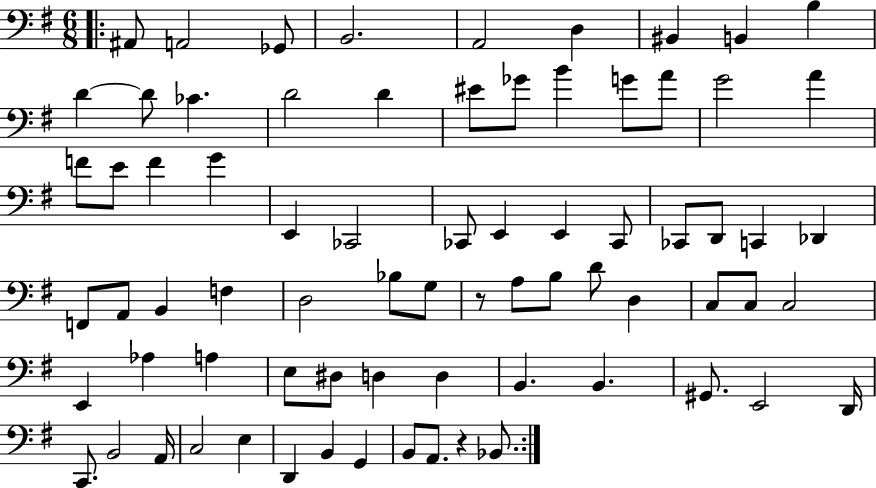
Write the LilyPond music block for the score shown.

{
  \clef bass
  \numericTimeSignature
  \time 6/8
  \key g \major
  \repeat volta 2 { \bar ".|:" ais,8 a,2 ges,8 | b,2. | a,2 d4 | bis,4 b,4 b4 | \break d'4~ d'8 ces'4. | d'2 d'4 | eis'8 ges'8 b'4 g'8 a'8 | g'2 a'4 | \break f'8 e'8 f'4 g'4 | e,4 ces,2 | ces,8 e,4 e,4 ces,8 | ces,8 d,8 c,4 des,4 | \break f,8 a,8 b,4 f4 | d2 bes8 g8 | r8 a8 b8 d'8 d4 | c8 c8 c2 | \break e,4 aes4 a4 | e8 dis8 d4 d4 | b,4. b,4. | gis,8. e,2 d,16 | \break c,8. b,2 a,16 | c2 e4 | d,4 b,4 g,4 | b,8 a,8. r4 bes,8. | \break }
}